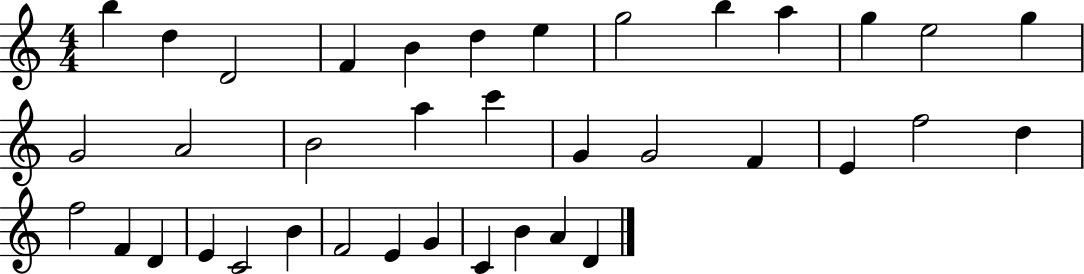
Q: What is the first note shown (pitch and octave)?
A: B5